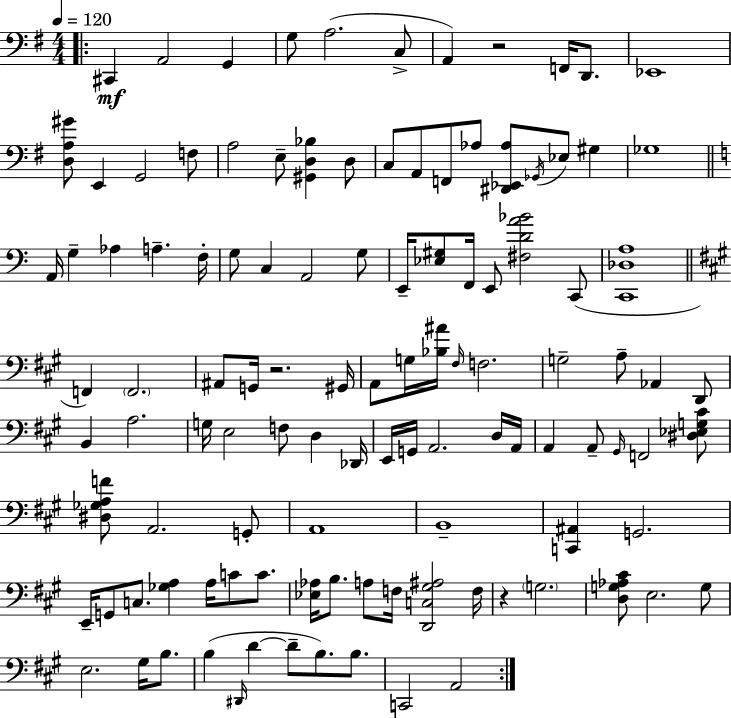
X:1
T:
M:4/4
L:1/8
Q:1/4=120
K:Em clef=bass
|: !mf!^C,,2 A,,4 G,,2 | G, (A,6 !accent!C, | A,,2) z4 =F,,/2 D,,3/2 | _E,,8 |
[D,A,^G] E,,2 =G,,4 =F, | A,4 !tenuto!E, [^G,,D,_B,]2 D, | C, A,, =F,, _A, [^D,,_E,,_A,] {/_G,,/2} _E, ^G,2 | _G,8 ||
K:C clef=bass
A,,/2 !tenuto!G,2 _A,2 !tenuto!=A,3 .F,/2 | G, C,2 A,,4 G, | !tenuto!E,,/2 [_E,^G,] F,,/2 =E,, [^F,DA_B]4 (C,, | [C,,_D,A,]8 ||
K:A clef=bass
=F,,2) =F,,6 | ^A,, =G,,/2 z6 ^G,,/2 | A,, =G,/2 [_B,^A]/2 {F,/2} =F,6 | !tenuto!=G,4 !tenuto!A, _A,,2 D,, |
B,,2 A,6 | =G,/2 E,4 =F, D,2 _D,,/2 | E,,/2 =G,,/2 A,,6 D,/2 A,,/2 | A,,2 !tenuto!A,, {G,,/2} =F,,4 [^D,_E,=G,C] |
[^D,_G,A,=F] A,,6 .=G,, | A,,8 | !tenuto!B,,8 | [=C,,^A,,]2 =G,,6 |
!tenuto!E,,/2 =G,, =C,3/2 [_G,A,]2 A,/2 =C =C3/2 | [_E,_A,]/2 B,3/2 =A, =F,/2 [D,,=C,G,^A,]4 =F,/2 | z2 =G,6 | [D,=G,_A,C] E,6 =G, |
E,6 G,/2 B,3/2 | (B,2 {^D,,/2} =D2- !tenuto!=D B,3/2) B,3/2 | =C,,4 A,,4 :|